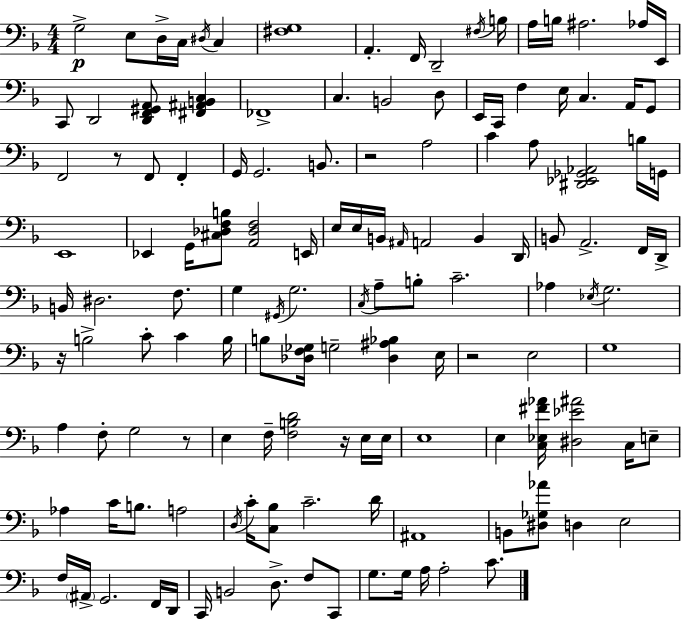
{
  \clef bass
  \numericTimeSignature
  \time 4/4
  \key d \minor
  g2->\p e8 d16-> c16 \acciaccatura { dis16 } c4 | <fis g>1 | a,4.-. f,16 d,2-- \acciaccatura { fis16 } b16 | a16 b16 ais2. aes16 e,16 | \break c,8 d,2 <d, f, gis, a,>8 <fis, ais, b, c>4 | fes,1-> | c4. b,2 d8 | e,16 c,16 f4 e16 c4. a,16 g,8 | \break f,2 r8 f,8 f,4-. | g,16 g,2. b,8. | r2 a2 | c'4 a8 <dis, ees, ges, aes,>2 b16 g,16 | \break e,1 | ees,4 g,16 <cis des f b>8 <a, des f>2 e,16 | e16 e16 b,16 \grace { ais,16 } a,2 b,4 d,16 | b,8 a,2.-> f,16 d,16-> | \break b,16 dis2. f8. | g4 \acciaccatura { gis,16 } g2. | \acciaccatura { c16 } a8-- b8-. c'2.-- | aes4 \acciaccatura { ees16 } g2. | \break r16 b2-> c'8-. c'4 b16 | b8 <des f ges>16 g2-- <des ais bes>4 e16 | r2 e2 | g1 | \break a4 f8-. g2 r8 | e4 f16-- <f b d'>2 r16 e16 e16 | e1 | e4 <c ees fis' aes'>16 <dis ees' ais'>2 c16 e8-- | \break aes4 c'16 b8. a2 | \acciaccatura { d16 } c'16-. <c bes>8 c'2.-- d'16 | ais,1 | b,8 <dis ges aes'>8 d4 e2 | \break f16 \parenthesize ais,16-> g,2. f,16 d,16 | c,16 b,2 d8.-> f8 c,8 | g8. g16 a16 a2-. c'8. | \bar "|."
}